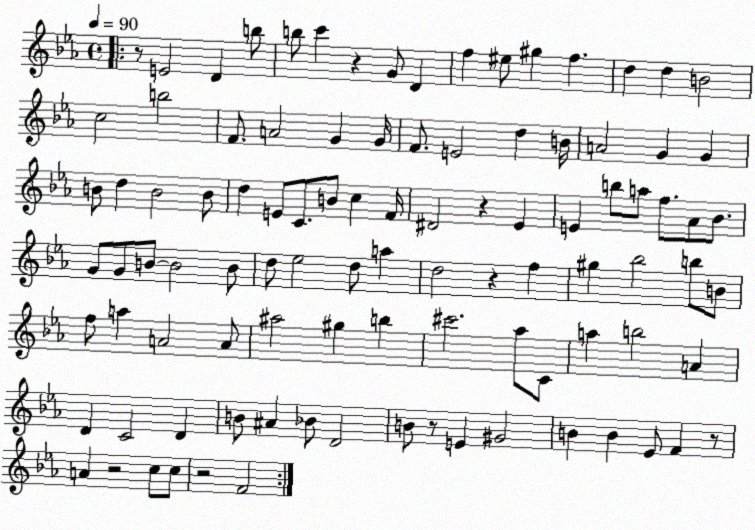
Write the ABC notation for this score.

X:1
T:
M:C
L:1/8
Q:1/4=90
K:Eb
|: z =E4 D2 =b | =b c'2 z2 G D2 | f2 ^e ^g2 f3 | d2 d2 =B4 |
c4 =b4 | F3/2 =A4 G2 G/2 | F3/2 =E4 d2 =B/2 | =A4 G2 G2 |
=B d2 =B4 =B | d2 =E C3/2 =B c2 F/2 | ^D4 z2 E2 | =E2 =b =a f3/2 _A _B3/2 |
G G =B- =B4 =B | d e4 d =a2 | d4 z2 f2 | ^g2 b4 =b =B |
f =a2 =A4 =A | ^a4 ^g2 =b2 | ^c'6 a =C | =a2 =b4 =A2 |
D2 C4 D2 | =B ^A2 _B D4 | =B z =E2 ^G4 | =B2 =B2 E F2 z |
=A2 z4 c c | z4 F4 :|